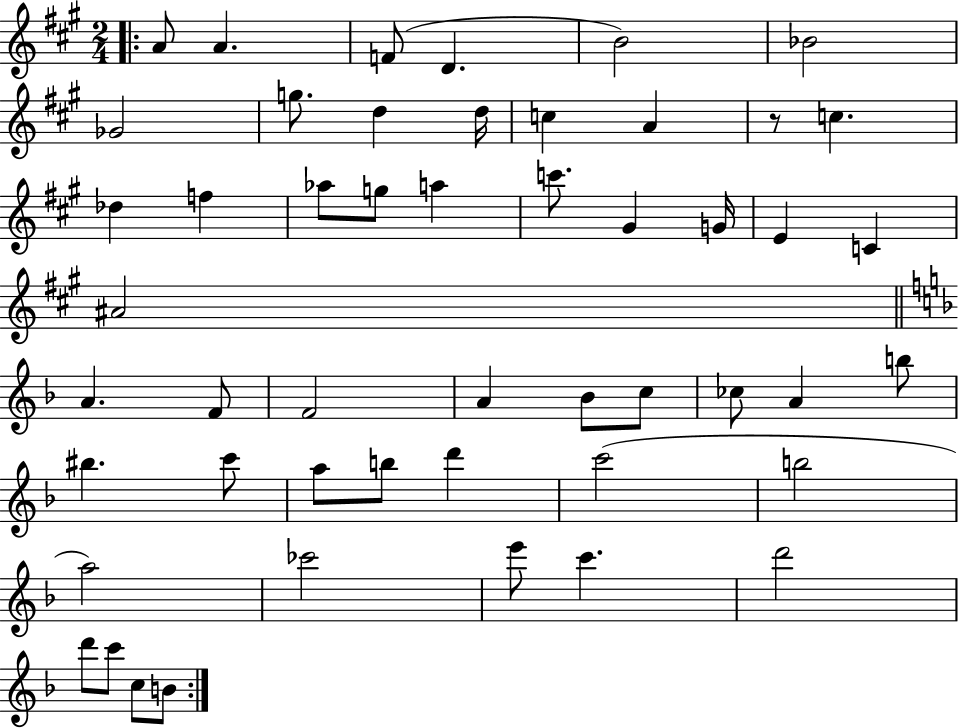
{
  \clef treble
  \numericTimeSignature
  \time 2/4
  \key a \major
  \repeat volta 2 { \bar ".|:" a'8 a'4. | f'8( d'4. | b'2) | bes'2 | \break ges'2 | g''8. d''4 d''16 | c''4 a'4 | r8 c''4. | \break des''4 f''4 | aes''8 g''8 a''4 | c'''8. gis'4 g'16 | e'4 c'4 | \break ais'2 | \bar "||" \break \key f \major a'4. f'8 | f'2 | a'4 bes'8 c''8 | ces''8 a'4 b''8 | \break bis''4. c'''8 | a''8 b''8 d'''4 | c'''2( | b''2 | \break a''2) | ces'''2 | e'''8 c'''4. | d'''2 | \break d'''8 c'''8 c''8 b'8 | }
}